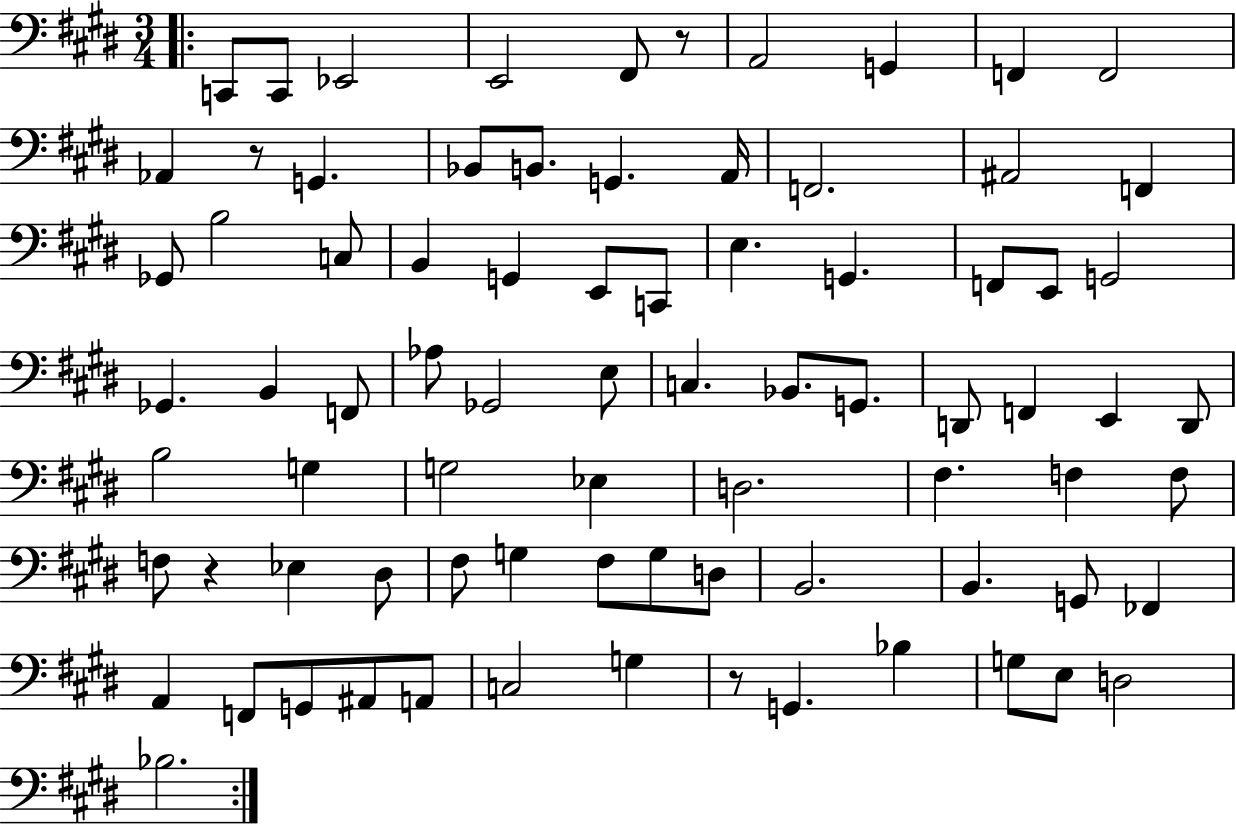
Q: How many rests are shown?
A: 4